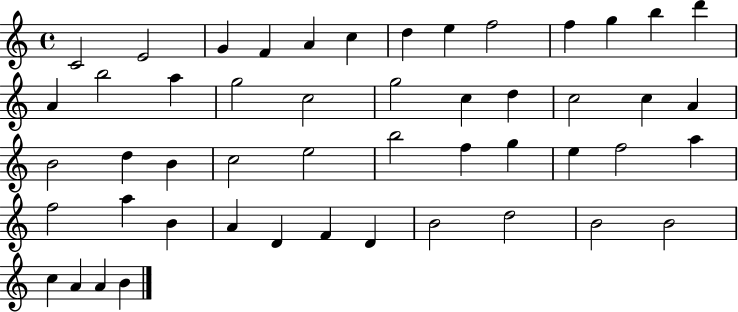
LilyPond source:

{
  \clef treble
  \time 4/4
  \defaultTimeSignature
  \key c \major
  c'2 e'2 | g'4 f'4 a'4 c''4 | d''4 e''4 f''2 | f''4 g''4 b''4 d'''4 | \break a'4 b''2 a''4 | g''2 c''2 | g''2 c''4 d''4 | c''2 c''4 a'4 | \break b'2 d''4 b'4 | c''2 e''2 | b''2 f''4 g''4 | e''4 f''2 a''4 | \break f''2 a''4 b'4 | a'4 d'4 f'4 d'4 | b'2 d''2 | b'2 b'2 | \break c''4 a'4 a'4 b'4 | \bar "|."
}